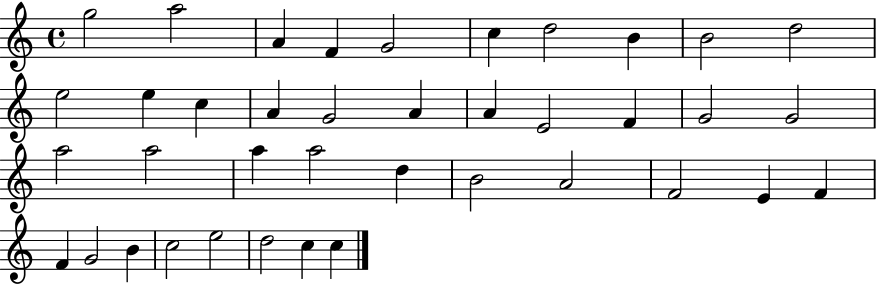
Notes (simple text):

G5/h A5/h A4/q F4/q G4/h C5/q D5/h B4/q B4/h D5/h E5/h E5/q C5/q A4/q G4/h A4/q A4/q E4/h F4/q G4/h G4/h A5/h A5/h A5/q A5/h D5/q B4/h A4/h F4/h E4/q F4/q F4/q G4/h B4/q C5/h E5/h D5/h C5/q C5/q